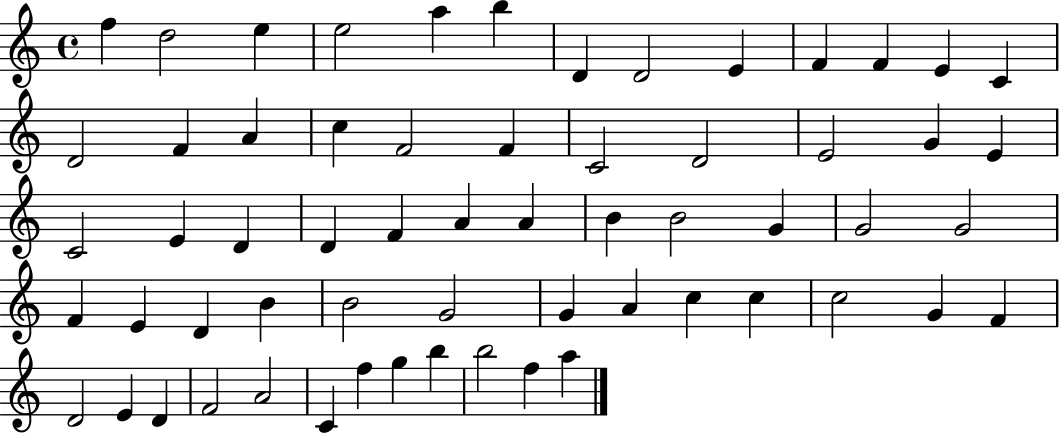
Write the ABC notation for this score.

X:1
T:
M:C
L:1/8
K:C
f2 d4 e2 | e4 a2 b2 | D2 D4 E2 | F2 F2 E2 C2 |
D4 F2 A2 | c2 F4 F2 | C4 D4 | E4 G2 E2 |
C4 E2 D2 | D2 F2 A2 A2 | B2 B4 G2 | G4 G4 |
F2 E2 D2 B2 | B4 G4 | G2 A2 c2 c2 | c4 G2 F2 |
D4 E2 D2 | F4 A4 | C2 f2 g2 b2 | b4 f2 a2 |]